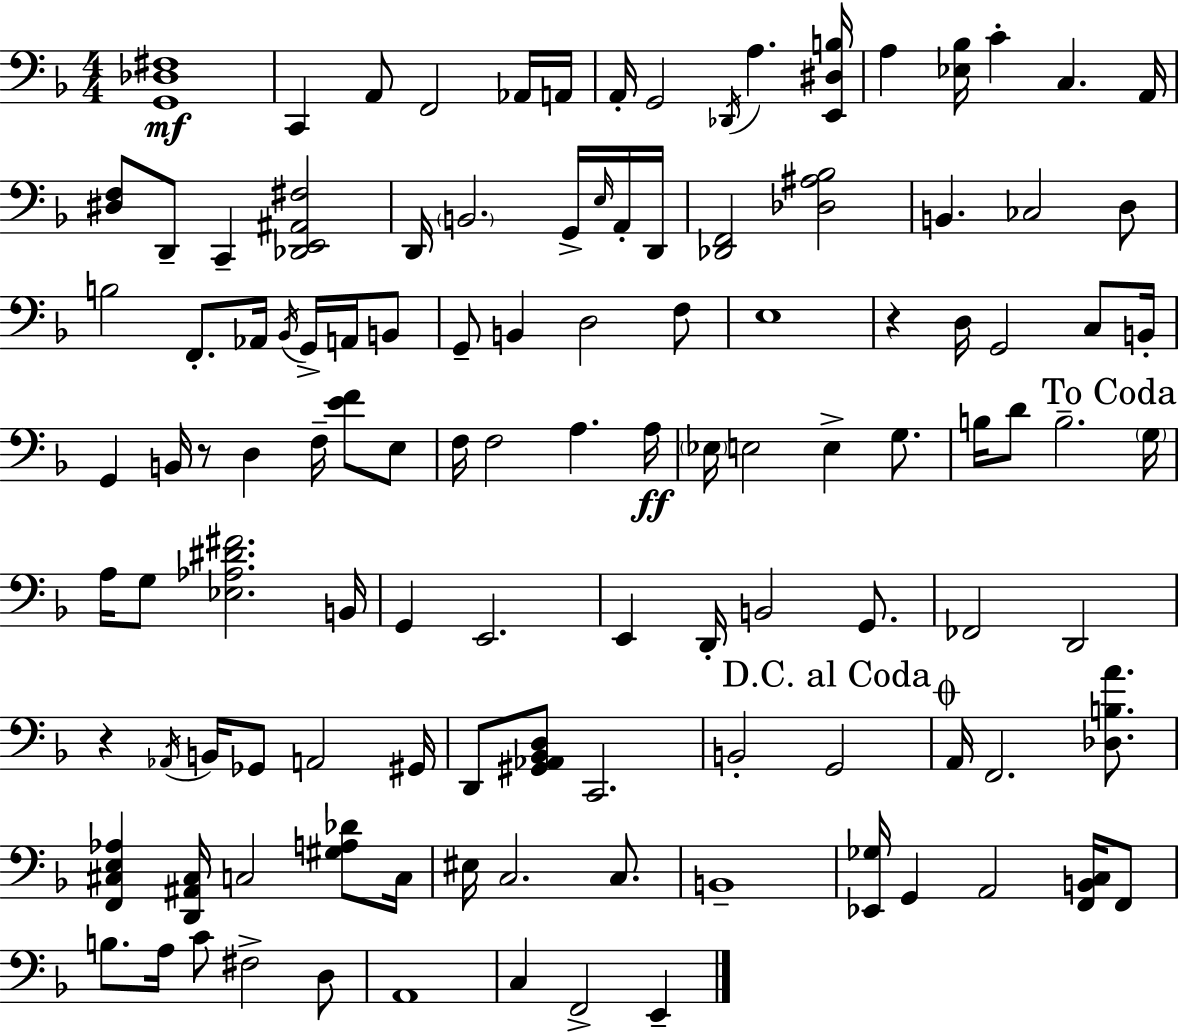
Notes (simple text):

[G2,Db3,F#3]/w C2/q A2/e F2/h Ab2/s A2/s A2/s G2/h {Db2/s} A3/q. [E2,D#3,B3]/s A3/q [Eb3,Bb3]/s C4/q C3/q. A2/s [D#3,F3]/e D2/e C2/q [Db2,E2,A#2,F#3]/h D2/s B2/h. G2/s {E3/s} A2/s D2/s [Db2,F2]/h [Db3,A#3,Bb3]/h B2/q. Cb3/h D3/e B3/h F2/e. Ab2/s {Bb2/s} G2/s A2/s B2/e G2/e B2/q D3/h F3/e E3/w R/q D3/s G2/h C3/e B2/s G2/q B2/s R/e D3/q F3/s [E4,F4]/e E3/e F3/s F3/h A3/q. A3/s Eb3/s E3/h E3/q G3/e. B3/s D4/e B3/h. G3/s A3/s G3/e [Eb3,Ab3,D#4,F#4]/h. B2/s G2/q E2/h. E2/q D2/s B2/h G2/e. Fb2/h D2/h R/q {Ab2/s} B2/s Gb2/e A2/h G#2/s D2/e [G#2,Ab2,Bb2,D3]/e C2/h. B2/h G2/h A2/s F2/h. [Db3,B3,A4]/e. [F2,C#3,E3,Ab3]/q [D2,A#2,C#3]/s C3/h [G#3,A3,Db4]/e C3/s E#3/s C3/h. C3/e. B2/w [Eb2,Gb3]/s G2/q A2/h [F2,B2,C3]/s F2/e B3/e. A3/s C4/e F#3/h D3/e A2/w C3/q F2/h E2/q